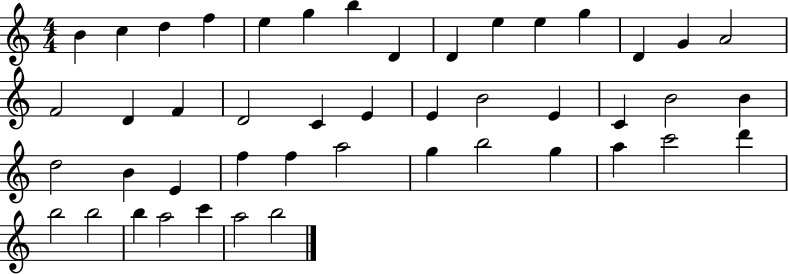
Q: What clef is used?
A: treble